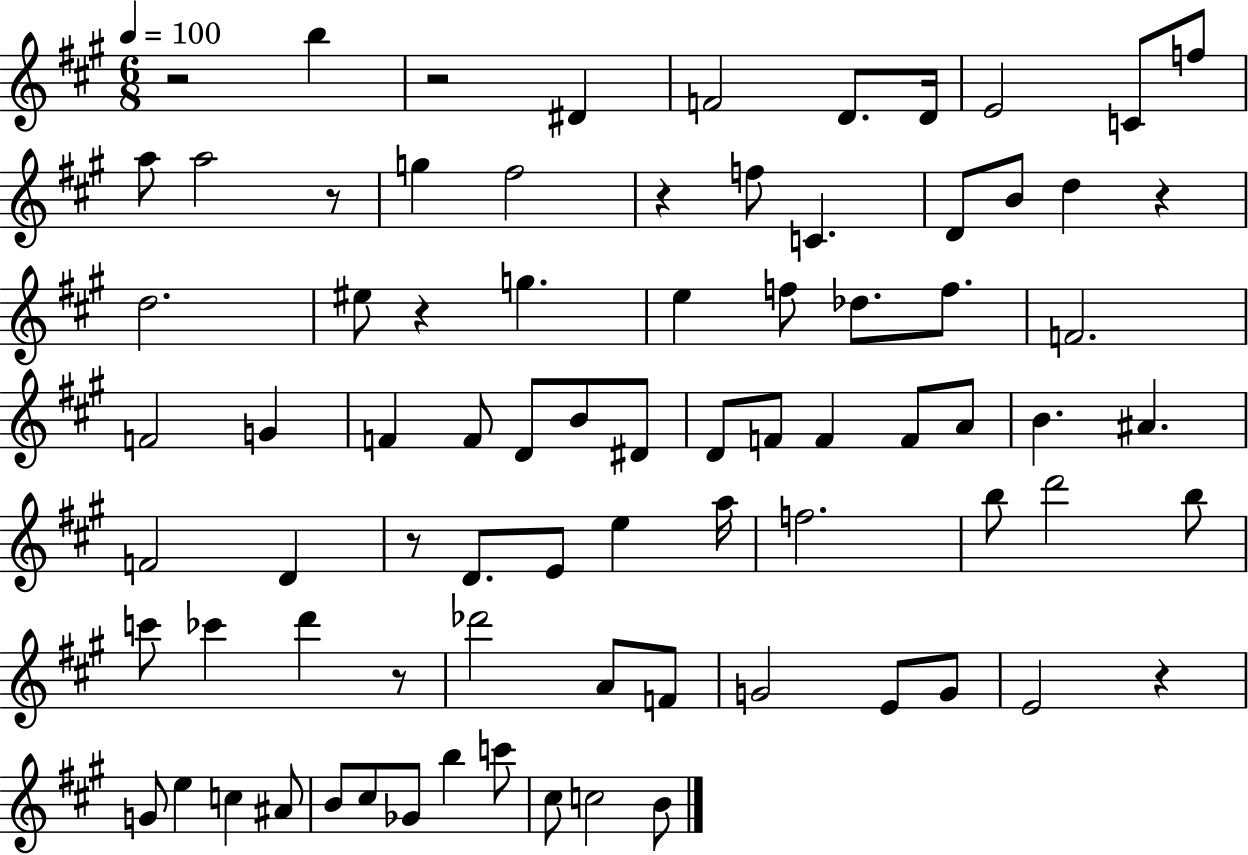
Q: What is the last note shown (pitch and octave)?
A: B4